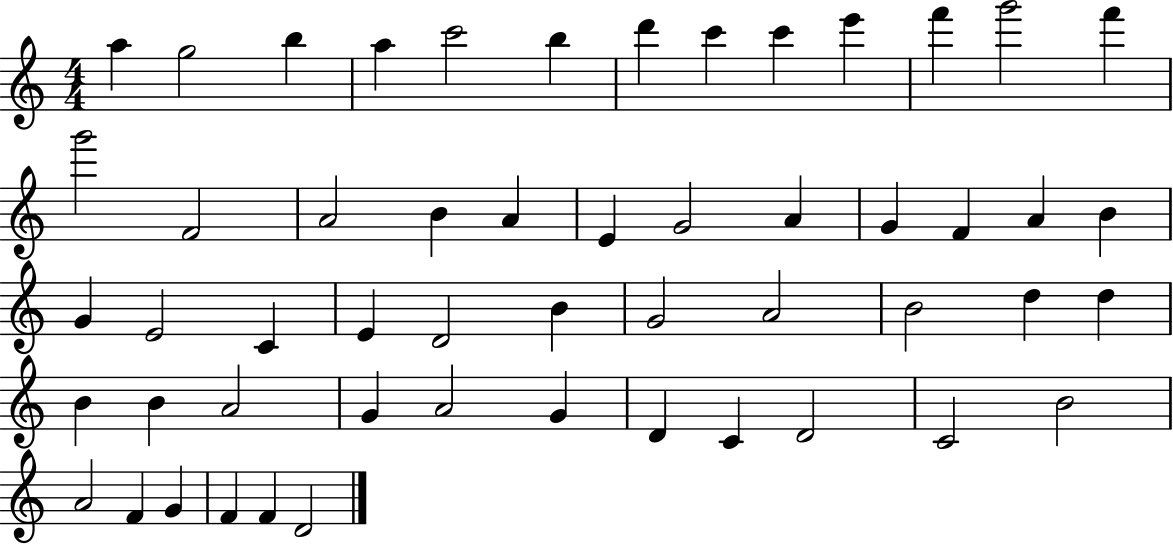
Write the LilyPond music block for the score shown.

{
  \clef treble
  \numericTimeSignature
  \time 4/4
  \key c \major
  a''4 g''2 b''4 | a''4 c'''2 b''4 | d'''4 c'''4 c'''4 e'''4 | f'''4 g'''2 f'''4 | \break g'''2 f'2 | a'2 b'4 a'4 | e'4 g'2 a'4 | g'4 f'4 a'4 b'4 | \break g'4 e'2 c'4 | e'4 d'2 b'4 | g'2 a'2 | b'2 d''4 d''4 | \break b'4 b'4 a'2 | g'4 a'2 g'4 | d'4 c'4 d'2 | c'2 b'2 | \break a'2 f'4 g'4 | f'4 f'4 d'2 | \bar "|."
}